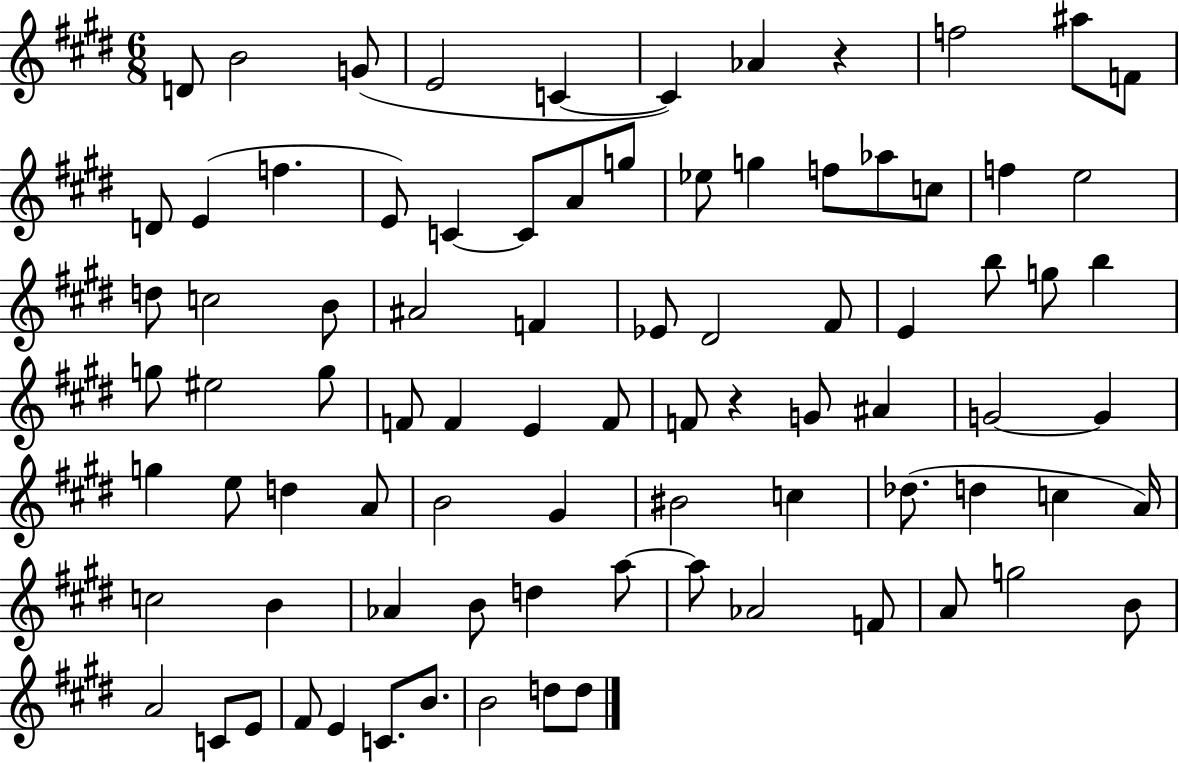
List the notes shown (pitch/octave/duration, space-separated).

D4/e B4/h G4/e E4/h C4/q C4/q Ab4/q R/q F5/h A#5/e F4/e D4/e E4/q F5/q. E4/e C4/q C4/e A4/e G5/e Eb5/e G5/q F5/e Ab5/e C5/e F5/q E5/h D5/e C5/h B4/e A#4/h F4/q Eb4/e D#4/h F#4/e E4/q B5/e G5/e B5/q G5/e E#5/h G5/e F4/e F4/q E4/q F4/e F4/e R/q G4/e A#4/q G4/h G4/q G5/q E5/e D5/q A4/e B4/h G#4/q B#4/h C5/q Db5/e. D5/q C5/q A4/s C5/h B4/q Ab4/q B4/e D5/q A5/e A5/e Ab4/h F4/e A4/e G5/h B4/e A4/h C4/e E4/e F#4/e E4/q C4/e. B4/e. B4/h D5/e D5/e